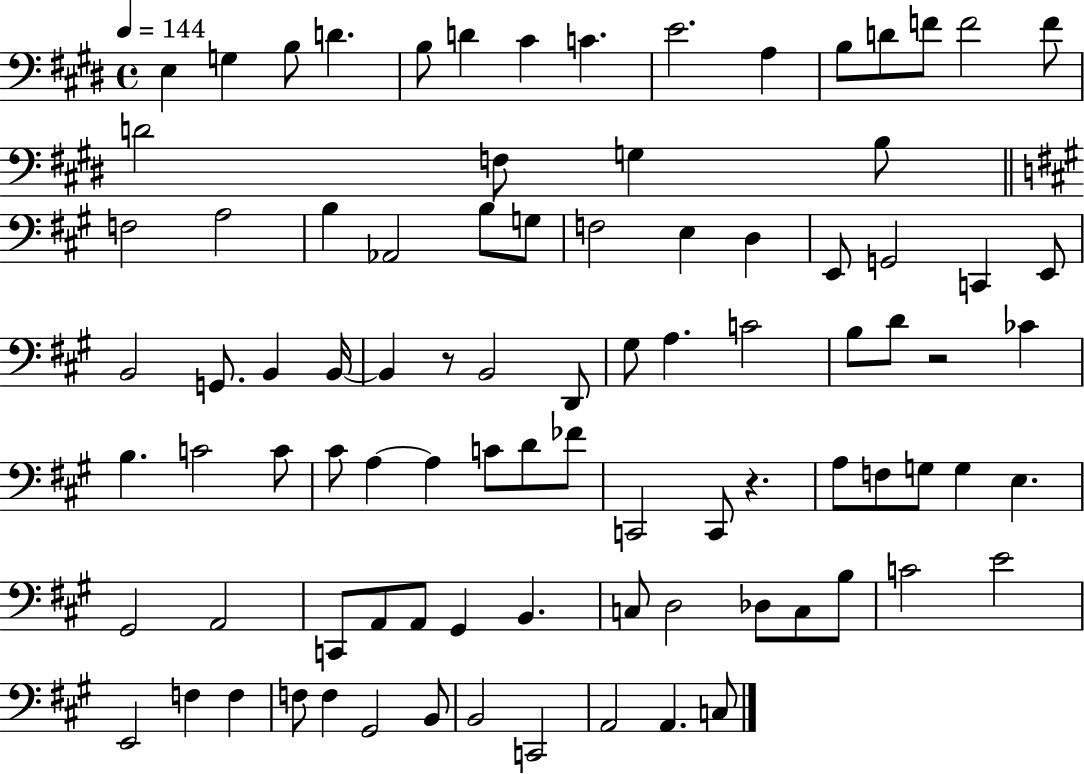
E3/q G3/q B3/e D4/q. B3/e D4/q C#4/q C4/q. E4/h. A3/q B3/e D4/e F4/e F4/h F4/e D4/h F3/e G3/q B3/e F3/h A3/h B3/q Ab2/h B3/e G3/e F3/h E3/q D3/q E2/e G2/h C2/q E2/e B2/h G2/e. B2/q B2/s B2/q R/e B2/h D2/e G#3/e A3/q. C4/h B3/e D4/e R/h Cb4/q B3/q. C4/h C4/e C#4/e A3/q A3/q C4/e D4/e Fb4/e C2/h C2/e R/q. A3/e F3/e G3/e G3/q E3/q. G#2/h A2/h C2/e A2/e A2/e G#2/q B2/q. C3/e D3/h Db3/e C3/e B3/e C4/h E4/h E2/h F3/q F3/q F3/e F3/q G#2/h B2/e B2/h C2/h A2/h A2/q. C3/e